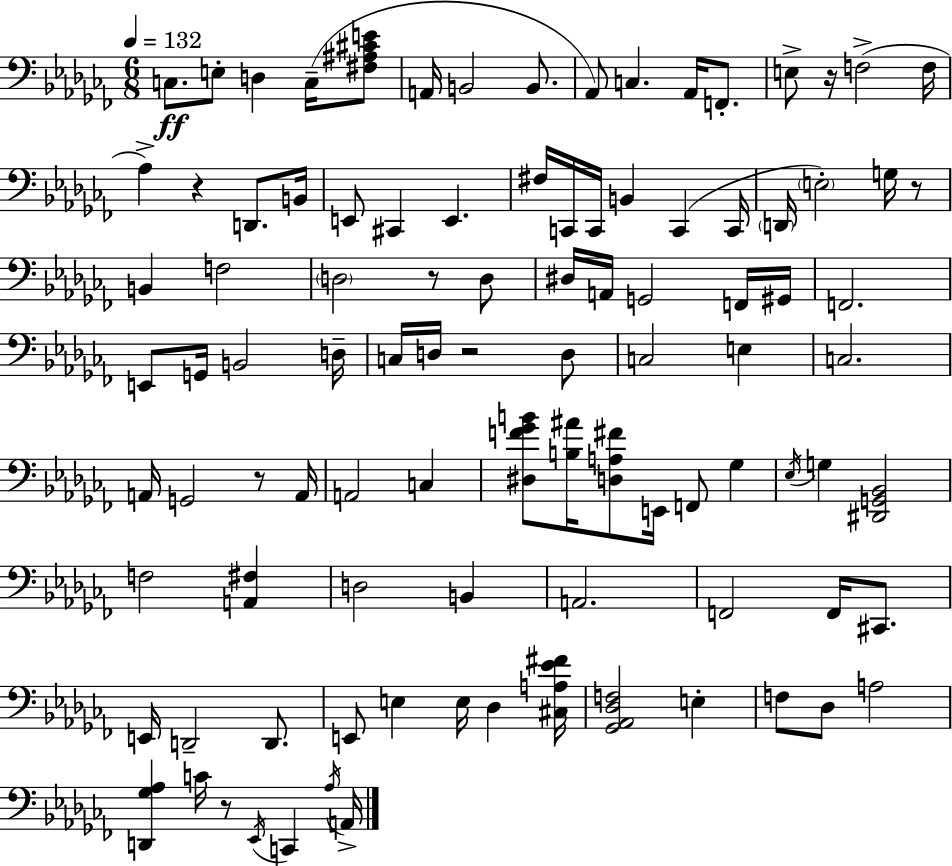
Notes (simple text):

C3/e. E3/e D3/q C3/s [F#3,A#3,C#4,E4]/e A2/s B2/h B2/e. Ab2/e C3/q. Ab2/s F2/e. E3/e R/s F3/h F3/s Ab3/q R/q D2/e. B2/s E2/e C#2/q E2/q. F#3/s C2/s C2/s B2/q C2/q C2/s D2/s E3/h G3/s R/e B2/q F3/h D3/h R/e D3/e D#3/s A2/s G2/h F2/s G#2/s F2/h. E2/e G2/s B2/h D3/s C3/s D3/s R/h D3/e C3/h E3/q C3/h. A2/s G2/h R/e A2/s A2/h C3/q [D#3,F4,Gb4,B4]/e [B3,A#4]/s [D3,A3,F#4]/e E2/s F2/e Gb3/q {Eb3/s} G3/q [D#2,G2,Bb2]/h F3/h [A2,F#3]/q D3/h B2/q A2/h. F2/h F2/s C#2/e. E2/s D2/h D2/e. E2/e E3/q E3/s Db3/q [C#3,A3,Eb4,F#4]/s [Gb2,Ab2,Db3,F3]/h E3/q F3/e Db3/e A3/h [D2,Gb3,Ab3]/q C4/s R/e {Eb2/s} C2/q {Ab3/s} A2/s